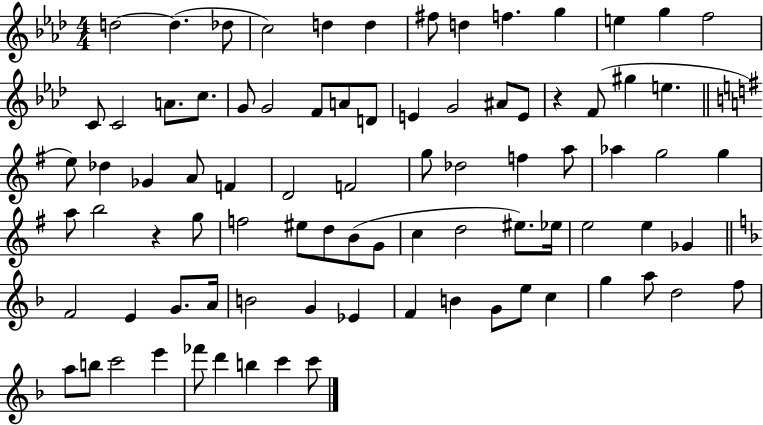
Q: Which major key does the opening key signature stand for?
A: Ab major